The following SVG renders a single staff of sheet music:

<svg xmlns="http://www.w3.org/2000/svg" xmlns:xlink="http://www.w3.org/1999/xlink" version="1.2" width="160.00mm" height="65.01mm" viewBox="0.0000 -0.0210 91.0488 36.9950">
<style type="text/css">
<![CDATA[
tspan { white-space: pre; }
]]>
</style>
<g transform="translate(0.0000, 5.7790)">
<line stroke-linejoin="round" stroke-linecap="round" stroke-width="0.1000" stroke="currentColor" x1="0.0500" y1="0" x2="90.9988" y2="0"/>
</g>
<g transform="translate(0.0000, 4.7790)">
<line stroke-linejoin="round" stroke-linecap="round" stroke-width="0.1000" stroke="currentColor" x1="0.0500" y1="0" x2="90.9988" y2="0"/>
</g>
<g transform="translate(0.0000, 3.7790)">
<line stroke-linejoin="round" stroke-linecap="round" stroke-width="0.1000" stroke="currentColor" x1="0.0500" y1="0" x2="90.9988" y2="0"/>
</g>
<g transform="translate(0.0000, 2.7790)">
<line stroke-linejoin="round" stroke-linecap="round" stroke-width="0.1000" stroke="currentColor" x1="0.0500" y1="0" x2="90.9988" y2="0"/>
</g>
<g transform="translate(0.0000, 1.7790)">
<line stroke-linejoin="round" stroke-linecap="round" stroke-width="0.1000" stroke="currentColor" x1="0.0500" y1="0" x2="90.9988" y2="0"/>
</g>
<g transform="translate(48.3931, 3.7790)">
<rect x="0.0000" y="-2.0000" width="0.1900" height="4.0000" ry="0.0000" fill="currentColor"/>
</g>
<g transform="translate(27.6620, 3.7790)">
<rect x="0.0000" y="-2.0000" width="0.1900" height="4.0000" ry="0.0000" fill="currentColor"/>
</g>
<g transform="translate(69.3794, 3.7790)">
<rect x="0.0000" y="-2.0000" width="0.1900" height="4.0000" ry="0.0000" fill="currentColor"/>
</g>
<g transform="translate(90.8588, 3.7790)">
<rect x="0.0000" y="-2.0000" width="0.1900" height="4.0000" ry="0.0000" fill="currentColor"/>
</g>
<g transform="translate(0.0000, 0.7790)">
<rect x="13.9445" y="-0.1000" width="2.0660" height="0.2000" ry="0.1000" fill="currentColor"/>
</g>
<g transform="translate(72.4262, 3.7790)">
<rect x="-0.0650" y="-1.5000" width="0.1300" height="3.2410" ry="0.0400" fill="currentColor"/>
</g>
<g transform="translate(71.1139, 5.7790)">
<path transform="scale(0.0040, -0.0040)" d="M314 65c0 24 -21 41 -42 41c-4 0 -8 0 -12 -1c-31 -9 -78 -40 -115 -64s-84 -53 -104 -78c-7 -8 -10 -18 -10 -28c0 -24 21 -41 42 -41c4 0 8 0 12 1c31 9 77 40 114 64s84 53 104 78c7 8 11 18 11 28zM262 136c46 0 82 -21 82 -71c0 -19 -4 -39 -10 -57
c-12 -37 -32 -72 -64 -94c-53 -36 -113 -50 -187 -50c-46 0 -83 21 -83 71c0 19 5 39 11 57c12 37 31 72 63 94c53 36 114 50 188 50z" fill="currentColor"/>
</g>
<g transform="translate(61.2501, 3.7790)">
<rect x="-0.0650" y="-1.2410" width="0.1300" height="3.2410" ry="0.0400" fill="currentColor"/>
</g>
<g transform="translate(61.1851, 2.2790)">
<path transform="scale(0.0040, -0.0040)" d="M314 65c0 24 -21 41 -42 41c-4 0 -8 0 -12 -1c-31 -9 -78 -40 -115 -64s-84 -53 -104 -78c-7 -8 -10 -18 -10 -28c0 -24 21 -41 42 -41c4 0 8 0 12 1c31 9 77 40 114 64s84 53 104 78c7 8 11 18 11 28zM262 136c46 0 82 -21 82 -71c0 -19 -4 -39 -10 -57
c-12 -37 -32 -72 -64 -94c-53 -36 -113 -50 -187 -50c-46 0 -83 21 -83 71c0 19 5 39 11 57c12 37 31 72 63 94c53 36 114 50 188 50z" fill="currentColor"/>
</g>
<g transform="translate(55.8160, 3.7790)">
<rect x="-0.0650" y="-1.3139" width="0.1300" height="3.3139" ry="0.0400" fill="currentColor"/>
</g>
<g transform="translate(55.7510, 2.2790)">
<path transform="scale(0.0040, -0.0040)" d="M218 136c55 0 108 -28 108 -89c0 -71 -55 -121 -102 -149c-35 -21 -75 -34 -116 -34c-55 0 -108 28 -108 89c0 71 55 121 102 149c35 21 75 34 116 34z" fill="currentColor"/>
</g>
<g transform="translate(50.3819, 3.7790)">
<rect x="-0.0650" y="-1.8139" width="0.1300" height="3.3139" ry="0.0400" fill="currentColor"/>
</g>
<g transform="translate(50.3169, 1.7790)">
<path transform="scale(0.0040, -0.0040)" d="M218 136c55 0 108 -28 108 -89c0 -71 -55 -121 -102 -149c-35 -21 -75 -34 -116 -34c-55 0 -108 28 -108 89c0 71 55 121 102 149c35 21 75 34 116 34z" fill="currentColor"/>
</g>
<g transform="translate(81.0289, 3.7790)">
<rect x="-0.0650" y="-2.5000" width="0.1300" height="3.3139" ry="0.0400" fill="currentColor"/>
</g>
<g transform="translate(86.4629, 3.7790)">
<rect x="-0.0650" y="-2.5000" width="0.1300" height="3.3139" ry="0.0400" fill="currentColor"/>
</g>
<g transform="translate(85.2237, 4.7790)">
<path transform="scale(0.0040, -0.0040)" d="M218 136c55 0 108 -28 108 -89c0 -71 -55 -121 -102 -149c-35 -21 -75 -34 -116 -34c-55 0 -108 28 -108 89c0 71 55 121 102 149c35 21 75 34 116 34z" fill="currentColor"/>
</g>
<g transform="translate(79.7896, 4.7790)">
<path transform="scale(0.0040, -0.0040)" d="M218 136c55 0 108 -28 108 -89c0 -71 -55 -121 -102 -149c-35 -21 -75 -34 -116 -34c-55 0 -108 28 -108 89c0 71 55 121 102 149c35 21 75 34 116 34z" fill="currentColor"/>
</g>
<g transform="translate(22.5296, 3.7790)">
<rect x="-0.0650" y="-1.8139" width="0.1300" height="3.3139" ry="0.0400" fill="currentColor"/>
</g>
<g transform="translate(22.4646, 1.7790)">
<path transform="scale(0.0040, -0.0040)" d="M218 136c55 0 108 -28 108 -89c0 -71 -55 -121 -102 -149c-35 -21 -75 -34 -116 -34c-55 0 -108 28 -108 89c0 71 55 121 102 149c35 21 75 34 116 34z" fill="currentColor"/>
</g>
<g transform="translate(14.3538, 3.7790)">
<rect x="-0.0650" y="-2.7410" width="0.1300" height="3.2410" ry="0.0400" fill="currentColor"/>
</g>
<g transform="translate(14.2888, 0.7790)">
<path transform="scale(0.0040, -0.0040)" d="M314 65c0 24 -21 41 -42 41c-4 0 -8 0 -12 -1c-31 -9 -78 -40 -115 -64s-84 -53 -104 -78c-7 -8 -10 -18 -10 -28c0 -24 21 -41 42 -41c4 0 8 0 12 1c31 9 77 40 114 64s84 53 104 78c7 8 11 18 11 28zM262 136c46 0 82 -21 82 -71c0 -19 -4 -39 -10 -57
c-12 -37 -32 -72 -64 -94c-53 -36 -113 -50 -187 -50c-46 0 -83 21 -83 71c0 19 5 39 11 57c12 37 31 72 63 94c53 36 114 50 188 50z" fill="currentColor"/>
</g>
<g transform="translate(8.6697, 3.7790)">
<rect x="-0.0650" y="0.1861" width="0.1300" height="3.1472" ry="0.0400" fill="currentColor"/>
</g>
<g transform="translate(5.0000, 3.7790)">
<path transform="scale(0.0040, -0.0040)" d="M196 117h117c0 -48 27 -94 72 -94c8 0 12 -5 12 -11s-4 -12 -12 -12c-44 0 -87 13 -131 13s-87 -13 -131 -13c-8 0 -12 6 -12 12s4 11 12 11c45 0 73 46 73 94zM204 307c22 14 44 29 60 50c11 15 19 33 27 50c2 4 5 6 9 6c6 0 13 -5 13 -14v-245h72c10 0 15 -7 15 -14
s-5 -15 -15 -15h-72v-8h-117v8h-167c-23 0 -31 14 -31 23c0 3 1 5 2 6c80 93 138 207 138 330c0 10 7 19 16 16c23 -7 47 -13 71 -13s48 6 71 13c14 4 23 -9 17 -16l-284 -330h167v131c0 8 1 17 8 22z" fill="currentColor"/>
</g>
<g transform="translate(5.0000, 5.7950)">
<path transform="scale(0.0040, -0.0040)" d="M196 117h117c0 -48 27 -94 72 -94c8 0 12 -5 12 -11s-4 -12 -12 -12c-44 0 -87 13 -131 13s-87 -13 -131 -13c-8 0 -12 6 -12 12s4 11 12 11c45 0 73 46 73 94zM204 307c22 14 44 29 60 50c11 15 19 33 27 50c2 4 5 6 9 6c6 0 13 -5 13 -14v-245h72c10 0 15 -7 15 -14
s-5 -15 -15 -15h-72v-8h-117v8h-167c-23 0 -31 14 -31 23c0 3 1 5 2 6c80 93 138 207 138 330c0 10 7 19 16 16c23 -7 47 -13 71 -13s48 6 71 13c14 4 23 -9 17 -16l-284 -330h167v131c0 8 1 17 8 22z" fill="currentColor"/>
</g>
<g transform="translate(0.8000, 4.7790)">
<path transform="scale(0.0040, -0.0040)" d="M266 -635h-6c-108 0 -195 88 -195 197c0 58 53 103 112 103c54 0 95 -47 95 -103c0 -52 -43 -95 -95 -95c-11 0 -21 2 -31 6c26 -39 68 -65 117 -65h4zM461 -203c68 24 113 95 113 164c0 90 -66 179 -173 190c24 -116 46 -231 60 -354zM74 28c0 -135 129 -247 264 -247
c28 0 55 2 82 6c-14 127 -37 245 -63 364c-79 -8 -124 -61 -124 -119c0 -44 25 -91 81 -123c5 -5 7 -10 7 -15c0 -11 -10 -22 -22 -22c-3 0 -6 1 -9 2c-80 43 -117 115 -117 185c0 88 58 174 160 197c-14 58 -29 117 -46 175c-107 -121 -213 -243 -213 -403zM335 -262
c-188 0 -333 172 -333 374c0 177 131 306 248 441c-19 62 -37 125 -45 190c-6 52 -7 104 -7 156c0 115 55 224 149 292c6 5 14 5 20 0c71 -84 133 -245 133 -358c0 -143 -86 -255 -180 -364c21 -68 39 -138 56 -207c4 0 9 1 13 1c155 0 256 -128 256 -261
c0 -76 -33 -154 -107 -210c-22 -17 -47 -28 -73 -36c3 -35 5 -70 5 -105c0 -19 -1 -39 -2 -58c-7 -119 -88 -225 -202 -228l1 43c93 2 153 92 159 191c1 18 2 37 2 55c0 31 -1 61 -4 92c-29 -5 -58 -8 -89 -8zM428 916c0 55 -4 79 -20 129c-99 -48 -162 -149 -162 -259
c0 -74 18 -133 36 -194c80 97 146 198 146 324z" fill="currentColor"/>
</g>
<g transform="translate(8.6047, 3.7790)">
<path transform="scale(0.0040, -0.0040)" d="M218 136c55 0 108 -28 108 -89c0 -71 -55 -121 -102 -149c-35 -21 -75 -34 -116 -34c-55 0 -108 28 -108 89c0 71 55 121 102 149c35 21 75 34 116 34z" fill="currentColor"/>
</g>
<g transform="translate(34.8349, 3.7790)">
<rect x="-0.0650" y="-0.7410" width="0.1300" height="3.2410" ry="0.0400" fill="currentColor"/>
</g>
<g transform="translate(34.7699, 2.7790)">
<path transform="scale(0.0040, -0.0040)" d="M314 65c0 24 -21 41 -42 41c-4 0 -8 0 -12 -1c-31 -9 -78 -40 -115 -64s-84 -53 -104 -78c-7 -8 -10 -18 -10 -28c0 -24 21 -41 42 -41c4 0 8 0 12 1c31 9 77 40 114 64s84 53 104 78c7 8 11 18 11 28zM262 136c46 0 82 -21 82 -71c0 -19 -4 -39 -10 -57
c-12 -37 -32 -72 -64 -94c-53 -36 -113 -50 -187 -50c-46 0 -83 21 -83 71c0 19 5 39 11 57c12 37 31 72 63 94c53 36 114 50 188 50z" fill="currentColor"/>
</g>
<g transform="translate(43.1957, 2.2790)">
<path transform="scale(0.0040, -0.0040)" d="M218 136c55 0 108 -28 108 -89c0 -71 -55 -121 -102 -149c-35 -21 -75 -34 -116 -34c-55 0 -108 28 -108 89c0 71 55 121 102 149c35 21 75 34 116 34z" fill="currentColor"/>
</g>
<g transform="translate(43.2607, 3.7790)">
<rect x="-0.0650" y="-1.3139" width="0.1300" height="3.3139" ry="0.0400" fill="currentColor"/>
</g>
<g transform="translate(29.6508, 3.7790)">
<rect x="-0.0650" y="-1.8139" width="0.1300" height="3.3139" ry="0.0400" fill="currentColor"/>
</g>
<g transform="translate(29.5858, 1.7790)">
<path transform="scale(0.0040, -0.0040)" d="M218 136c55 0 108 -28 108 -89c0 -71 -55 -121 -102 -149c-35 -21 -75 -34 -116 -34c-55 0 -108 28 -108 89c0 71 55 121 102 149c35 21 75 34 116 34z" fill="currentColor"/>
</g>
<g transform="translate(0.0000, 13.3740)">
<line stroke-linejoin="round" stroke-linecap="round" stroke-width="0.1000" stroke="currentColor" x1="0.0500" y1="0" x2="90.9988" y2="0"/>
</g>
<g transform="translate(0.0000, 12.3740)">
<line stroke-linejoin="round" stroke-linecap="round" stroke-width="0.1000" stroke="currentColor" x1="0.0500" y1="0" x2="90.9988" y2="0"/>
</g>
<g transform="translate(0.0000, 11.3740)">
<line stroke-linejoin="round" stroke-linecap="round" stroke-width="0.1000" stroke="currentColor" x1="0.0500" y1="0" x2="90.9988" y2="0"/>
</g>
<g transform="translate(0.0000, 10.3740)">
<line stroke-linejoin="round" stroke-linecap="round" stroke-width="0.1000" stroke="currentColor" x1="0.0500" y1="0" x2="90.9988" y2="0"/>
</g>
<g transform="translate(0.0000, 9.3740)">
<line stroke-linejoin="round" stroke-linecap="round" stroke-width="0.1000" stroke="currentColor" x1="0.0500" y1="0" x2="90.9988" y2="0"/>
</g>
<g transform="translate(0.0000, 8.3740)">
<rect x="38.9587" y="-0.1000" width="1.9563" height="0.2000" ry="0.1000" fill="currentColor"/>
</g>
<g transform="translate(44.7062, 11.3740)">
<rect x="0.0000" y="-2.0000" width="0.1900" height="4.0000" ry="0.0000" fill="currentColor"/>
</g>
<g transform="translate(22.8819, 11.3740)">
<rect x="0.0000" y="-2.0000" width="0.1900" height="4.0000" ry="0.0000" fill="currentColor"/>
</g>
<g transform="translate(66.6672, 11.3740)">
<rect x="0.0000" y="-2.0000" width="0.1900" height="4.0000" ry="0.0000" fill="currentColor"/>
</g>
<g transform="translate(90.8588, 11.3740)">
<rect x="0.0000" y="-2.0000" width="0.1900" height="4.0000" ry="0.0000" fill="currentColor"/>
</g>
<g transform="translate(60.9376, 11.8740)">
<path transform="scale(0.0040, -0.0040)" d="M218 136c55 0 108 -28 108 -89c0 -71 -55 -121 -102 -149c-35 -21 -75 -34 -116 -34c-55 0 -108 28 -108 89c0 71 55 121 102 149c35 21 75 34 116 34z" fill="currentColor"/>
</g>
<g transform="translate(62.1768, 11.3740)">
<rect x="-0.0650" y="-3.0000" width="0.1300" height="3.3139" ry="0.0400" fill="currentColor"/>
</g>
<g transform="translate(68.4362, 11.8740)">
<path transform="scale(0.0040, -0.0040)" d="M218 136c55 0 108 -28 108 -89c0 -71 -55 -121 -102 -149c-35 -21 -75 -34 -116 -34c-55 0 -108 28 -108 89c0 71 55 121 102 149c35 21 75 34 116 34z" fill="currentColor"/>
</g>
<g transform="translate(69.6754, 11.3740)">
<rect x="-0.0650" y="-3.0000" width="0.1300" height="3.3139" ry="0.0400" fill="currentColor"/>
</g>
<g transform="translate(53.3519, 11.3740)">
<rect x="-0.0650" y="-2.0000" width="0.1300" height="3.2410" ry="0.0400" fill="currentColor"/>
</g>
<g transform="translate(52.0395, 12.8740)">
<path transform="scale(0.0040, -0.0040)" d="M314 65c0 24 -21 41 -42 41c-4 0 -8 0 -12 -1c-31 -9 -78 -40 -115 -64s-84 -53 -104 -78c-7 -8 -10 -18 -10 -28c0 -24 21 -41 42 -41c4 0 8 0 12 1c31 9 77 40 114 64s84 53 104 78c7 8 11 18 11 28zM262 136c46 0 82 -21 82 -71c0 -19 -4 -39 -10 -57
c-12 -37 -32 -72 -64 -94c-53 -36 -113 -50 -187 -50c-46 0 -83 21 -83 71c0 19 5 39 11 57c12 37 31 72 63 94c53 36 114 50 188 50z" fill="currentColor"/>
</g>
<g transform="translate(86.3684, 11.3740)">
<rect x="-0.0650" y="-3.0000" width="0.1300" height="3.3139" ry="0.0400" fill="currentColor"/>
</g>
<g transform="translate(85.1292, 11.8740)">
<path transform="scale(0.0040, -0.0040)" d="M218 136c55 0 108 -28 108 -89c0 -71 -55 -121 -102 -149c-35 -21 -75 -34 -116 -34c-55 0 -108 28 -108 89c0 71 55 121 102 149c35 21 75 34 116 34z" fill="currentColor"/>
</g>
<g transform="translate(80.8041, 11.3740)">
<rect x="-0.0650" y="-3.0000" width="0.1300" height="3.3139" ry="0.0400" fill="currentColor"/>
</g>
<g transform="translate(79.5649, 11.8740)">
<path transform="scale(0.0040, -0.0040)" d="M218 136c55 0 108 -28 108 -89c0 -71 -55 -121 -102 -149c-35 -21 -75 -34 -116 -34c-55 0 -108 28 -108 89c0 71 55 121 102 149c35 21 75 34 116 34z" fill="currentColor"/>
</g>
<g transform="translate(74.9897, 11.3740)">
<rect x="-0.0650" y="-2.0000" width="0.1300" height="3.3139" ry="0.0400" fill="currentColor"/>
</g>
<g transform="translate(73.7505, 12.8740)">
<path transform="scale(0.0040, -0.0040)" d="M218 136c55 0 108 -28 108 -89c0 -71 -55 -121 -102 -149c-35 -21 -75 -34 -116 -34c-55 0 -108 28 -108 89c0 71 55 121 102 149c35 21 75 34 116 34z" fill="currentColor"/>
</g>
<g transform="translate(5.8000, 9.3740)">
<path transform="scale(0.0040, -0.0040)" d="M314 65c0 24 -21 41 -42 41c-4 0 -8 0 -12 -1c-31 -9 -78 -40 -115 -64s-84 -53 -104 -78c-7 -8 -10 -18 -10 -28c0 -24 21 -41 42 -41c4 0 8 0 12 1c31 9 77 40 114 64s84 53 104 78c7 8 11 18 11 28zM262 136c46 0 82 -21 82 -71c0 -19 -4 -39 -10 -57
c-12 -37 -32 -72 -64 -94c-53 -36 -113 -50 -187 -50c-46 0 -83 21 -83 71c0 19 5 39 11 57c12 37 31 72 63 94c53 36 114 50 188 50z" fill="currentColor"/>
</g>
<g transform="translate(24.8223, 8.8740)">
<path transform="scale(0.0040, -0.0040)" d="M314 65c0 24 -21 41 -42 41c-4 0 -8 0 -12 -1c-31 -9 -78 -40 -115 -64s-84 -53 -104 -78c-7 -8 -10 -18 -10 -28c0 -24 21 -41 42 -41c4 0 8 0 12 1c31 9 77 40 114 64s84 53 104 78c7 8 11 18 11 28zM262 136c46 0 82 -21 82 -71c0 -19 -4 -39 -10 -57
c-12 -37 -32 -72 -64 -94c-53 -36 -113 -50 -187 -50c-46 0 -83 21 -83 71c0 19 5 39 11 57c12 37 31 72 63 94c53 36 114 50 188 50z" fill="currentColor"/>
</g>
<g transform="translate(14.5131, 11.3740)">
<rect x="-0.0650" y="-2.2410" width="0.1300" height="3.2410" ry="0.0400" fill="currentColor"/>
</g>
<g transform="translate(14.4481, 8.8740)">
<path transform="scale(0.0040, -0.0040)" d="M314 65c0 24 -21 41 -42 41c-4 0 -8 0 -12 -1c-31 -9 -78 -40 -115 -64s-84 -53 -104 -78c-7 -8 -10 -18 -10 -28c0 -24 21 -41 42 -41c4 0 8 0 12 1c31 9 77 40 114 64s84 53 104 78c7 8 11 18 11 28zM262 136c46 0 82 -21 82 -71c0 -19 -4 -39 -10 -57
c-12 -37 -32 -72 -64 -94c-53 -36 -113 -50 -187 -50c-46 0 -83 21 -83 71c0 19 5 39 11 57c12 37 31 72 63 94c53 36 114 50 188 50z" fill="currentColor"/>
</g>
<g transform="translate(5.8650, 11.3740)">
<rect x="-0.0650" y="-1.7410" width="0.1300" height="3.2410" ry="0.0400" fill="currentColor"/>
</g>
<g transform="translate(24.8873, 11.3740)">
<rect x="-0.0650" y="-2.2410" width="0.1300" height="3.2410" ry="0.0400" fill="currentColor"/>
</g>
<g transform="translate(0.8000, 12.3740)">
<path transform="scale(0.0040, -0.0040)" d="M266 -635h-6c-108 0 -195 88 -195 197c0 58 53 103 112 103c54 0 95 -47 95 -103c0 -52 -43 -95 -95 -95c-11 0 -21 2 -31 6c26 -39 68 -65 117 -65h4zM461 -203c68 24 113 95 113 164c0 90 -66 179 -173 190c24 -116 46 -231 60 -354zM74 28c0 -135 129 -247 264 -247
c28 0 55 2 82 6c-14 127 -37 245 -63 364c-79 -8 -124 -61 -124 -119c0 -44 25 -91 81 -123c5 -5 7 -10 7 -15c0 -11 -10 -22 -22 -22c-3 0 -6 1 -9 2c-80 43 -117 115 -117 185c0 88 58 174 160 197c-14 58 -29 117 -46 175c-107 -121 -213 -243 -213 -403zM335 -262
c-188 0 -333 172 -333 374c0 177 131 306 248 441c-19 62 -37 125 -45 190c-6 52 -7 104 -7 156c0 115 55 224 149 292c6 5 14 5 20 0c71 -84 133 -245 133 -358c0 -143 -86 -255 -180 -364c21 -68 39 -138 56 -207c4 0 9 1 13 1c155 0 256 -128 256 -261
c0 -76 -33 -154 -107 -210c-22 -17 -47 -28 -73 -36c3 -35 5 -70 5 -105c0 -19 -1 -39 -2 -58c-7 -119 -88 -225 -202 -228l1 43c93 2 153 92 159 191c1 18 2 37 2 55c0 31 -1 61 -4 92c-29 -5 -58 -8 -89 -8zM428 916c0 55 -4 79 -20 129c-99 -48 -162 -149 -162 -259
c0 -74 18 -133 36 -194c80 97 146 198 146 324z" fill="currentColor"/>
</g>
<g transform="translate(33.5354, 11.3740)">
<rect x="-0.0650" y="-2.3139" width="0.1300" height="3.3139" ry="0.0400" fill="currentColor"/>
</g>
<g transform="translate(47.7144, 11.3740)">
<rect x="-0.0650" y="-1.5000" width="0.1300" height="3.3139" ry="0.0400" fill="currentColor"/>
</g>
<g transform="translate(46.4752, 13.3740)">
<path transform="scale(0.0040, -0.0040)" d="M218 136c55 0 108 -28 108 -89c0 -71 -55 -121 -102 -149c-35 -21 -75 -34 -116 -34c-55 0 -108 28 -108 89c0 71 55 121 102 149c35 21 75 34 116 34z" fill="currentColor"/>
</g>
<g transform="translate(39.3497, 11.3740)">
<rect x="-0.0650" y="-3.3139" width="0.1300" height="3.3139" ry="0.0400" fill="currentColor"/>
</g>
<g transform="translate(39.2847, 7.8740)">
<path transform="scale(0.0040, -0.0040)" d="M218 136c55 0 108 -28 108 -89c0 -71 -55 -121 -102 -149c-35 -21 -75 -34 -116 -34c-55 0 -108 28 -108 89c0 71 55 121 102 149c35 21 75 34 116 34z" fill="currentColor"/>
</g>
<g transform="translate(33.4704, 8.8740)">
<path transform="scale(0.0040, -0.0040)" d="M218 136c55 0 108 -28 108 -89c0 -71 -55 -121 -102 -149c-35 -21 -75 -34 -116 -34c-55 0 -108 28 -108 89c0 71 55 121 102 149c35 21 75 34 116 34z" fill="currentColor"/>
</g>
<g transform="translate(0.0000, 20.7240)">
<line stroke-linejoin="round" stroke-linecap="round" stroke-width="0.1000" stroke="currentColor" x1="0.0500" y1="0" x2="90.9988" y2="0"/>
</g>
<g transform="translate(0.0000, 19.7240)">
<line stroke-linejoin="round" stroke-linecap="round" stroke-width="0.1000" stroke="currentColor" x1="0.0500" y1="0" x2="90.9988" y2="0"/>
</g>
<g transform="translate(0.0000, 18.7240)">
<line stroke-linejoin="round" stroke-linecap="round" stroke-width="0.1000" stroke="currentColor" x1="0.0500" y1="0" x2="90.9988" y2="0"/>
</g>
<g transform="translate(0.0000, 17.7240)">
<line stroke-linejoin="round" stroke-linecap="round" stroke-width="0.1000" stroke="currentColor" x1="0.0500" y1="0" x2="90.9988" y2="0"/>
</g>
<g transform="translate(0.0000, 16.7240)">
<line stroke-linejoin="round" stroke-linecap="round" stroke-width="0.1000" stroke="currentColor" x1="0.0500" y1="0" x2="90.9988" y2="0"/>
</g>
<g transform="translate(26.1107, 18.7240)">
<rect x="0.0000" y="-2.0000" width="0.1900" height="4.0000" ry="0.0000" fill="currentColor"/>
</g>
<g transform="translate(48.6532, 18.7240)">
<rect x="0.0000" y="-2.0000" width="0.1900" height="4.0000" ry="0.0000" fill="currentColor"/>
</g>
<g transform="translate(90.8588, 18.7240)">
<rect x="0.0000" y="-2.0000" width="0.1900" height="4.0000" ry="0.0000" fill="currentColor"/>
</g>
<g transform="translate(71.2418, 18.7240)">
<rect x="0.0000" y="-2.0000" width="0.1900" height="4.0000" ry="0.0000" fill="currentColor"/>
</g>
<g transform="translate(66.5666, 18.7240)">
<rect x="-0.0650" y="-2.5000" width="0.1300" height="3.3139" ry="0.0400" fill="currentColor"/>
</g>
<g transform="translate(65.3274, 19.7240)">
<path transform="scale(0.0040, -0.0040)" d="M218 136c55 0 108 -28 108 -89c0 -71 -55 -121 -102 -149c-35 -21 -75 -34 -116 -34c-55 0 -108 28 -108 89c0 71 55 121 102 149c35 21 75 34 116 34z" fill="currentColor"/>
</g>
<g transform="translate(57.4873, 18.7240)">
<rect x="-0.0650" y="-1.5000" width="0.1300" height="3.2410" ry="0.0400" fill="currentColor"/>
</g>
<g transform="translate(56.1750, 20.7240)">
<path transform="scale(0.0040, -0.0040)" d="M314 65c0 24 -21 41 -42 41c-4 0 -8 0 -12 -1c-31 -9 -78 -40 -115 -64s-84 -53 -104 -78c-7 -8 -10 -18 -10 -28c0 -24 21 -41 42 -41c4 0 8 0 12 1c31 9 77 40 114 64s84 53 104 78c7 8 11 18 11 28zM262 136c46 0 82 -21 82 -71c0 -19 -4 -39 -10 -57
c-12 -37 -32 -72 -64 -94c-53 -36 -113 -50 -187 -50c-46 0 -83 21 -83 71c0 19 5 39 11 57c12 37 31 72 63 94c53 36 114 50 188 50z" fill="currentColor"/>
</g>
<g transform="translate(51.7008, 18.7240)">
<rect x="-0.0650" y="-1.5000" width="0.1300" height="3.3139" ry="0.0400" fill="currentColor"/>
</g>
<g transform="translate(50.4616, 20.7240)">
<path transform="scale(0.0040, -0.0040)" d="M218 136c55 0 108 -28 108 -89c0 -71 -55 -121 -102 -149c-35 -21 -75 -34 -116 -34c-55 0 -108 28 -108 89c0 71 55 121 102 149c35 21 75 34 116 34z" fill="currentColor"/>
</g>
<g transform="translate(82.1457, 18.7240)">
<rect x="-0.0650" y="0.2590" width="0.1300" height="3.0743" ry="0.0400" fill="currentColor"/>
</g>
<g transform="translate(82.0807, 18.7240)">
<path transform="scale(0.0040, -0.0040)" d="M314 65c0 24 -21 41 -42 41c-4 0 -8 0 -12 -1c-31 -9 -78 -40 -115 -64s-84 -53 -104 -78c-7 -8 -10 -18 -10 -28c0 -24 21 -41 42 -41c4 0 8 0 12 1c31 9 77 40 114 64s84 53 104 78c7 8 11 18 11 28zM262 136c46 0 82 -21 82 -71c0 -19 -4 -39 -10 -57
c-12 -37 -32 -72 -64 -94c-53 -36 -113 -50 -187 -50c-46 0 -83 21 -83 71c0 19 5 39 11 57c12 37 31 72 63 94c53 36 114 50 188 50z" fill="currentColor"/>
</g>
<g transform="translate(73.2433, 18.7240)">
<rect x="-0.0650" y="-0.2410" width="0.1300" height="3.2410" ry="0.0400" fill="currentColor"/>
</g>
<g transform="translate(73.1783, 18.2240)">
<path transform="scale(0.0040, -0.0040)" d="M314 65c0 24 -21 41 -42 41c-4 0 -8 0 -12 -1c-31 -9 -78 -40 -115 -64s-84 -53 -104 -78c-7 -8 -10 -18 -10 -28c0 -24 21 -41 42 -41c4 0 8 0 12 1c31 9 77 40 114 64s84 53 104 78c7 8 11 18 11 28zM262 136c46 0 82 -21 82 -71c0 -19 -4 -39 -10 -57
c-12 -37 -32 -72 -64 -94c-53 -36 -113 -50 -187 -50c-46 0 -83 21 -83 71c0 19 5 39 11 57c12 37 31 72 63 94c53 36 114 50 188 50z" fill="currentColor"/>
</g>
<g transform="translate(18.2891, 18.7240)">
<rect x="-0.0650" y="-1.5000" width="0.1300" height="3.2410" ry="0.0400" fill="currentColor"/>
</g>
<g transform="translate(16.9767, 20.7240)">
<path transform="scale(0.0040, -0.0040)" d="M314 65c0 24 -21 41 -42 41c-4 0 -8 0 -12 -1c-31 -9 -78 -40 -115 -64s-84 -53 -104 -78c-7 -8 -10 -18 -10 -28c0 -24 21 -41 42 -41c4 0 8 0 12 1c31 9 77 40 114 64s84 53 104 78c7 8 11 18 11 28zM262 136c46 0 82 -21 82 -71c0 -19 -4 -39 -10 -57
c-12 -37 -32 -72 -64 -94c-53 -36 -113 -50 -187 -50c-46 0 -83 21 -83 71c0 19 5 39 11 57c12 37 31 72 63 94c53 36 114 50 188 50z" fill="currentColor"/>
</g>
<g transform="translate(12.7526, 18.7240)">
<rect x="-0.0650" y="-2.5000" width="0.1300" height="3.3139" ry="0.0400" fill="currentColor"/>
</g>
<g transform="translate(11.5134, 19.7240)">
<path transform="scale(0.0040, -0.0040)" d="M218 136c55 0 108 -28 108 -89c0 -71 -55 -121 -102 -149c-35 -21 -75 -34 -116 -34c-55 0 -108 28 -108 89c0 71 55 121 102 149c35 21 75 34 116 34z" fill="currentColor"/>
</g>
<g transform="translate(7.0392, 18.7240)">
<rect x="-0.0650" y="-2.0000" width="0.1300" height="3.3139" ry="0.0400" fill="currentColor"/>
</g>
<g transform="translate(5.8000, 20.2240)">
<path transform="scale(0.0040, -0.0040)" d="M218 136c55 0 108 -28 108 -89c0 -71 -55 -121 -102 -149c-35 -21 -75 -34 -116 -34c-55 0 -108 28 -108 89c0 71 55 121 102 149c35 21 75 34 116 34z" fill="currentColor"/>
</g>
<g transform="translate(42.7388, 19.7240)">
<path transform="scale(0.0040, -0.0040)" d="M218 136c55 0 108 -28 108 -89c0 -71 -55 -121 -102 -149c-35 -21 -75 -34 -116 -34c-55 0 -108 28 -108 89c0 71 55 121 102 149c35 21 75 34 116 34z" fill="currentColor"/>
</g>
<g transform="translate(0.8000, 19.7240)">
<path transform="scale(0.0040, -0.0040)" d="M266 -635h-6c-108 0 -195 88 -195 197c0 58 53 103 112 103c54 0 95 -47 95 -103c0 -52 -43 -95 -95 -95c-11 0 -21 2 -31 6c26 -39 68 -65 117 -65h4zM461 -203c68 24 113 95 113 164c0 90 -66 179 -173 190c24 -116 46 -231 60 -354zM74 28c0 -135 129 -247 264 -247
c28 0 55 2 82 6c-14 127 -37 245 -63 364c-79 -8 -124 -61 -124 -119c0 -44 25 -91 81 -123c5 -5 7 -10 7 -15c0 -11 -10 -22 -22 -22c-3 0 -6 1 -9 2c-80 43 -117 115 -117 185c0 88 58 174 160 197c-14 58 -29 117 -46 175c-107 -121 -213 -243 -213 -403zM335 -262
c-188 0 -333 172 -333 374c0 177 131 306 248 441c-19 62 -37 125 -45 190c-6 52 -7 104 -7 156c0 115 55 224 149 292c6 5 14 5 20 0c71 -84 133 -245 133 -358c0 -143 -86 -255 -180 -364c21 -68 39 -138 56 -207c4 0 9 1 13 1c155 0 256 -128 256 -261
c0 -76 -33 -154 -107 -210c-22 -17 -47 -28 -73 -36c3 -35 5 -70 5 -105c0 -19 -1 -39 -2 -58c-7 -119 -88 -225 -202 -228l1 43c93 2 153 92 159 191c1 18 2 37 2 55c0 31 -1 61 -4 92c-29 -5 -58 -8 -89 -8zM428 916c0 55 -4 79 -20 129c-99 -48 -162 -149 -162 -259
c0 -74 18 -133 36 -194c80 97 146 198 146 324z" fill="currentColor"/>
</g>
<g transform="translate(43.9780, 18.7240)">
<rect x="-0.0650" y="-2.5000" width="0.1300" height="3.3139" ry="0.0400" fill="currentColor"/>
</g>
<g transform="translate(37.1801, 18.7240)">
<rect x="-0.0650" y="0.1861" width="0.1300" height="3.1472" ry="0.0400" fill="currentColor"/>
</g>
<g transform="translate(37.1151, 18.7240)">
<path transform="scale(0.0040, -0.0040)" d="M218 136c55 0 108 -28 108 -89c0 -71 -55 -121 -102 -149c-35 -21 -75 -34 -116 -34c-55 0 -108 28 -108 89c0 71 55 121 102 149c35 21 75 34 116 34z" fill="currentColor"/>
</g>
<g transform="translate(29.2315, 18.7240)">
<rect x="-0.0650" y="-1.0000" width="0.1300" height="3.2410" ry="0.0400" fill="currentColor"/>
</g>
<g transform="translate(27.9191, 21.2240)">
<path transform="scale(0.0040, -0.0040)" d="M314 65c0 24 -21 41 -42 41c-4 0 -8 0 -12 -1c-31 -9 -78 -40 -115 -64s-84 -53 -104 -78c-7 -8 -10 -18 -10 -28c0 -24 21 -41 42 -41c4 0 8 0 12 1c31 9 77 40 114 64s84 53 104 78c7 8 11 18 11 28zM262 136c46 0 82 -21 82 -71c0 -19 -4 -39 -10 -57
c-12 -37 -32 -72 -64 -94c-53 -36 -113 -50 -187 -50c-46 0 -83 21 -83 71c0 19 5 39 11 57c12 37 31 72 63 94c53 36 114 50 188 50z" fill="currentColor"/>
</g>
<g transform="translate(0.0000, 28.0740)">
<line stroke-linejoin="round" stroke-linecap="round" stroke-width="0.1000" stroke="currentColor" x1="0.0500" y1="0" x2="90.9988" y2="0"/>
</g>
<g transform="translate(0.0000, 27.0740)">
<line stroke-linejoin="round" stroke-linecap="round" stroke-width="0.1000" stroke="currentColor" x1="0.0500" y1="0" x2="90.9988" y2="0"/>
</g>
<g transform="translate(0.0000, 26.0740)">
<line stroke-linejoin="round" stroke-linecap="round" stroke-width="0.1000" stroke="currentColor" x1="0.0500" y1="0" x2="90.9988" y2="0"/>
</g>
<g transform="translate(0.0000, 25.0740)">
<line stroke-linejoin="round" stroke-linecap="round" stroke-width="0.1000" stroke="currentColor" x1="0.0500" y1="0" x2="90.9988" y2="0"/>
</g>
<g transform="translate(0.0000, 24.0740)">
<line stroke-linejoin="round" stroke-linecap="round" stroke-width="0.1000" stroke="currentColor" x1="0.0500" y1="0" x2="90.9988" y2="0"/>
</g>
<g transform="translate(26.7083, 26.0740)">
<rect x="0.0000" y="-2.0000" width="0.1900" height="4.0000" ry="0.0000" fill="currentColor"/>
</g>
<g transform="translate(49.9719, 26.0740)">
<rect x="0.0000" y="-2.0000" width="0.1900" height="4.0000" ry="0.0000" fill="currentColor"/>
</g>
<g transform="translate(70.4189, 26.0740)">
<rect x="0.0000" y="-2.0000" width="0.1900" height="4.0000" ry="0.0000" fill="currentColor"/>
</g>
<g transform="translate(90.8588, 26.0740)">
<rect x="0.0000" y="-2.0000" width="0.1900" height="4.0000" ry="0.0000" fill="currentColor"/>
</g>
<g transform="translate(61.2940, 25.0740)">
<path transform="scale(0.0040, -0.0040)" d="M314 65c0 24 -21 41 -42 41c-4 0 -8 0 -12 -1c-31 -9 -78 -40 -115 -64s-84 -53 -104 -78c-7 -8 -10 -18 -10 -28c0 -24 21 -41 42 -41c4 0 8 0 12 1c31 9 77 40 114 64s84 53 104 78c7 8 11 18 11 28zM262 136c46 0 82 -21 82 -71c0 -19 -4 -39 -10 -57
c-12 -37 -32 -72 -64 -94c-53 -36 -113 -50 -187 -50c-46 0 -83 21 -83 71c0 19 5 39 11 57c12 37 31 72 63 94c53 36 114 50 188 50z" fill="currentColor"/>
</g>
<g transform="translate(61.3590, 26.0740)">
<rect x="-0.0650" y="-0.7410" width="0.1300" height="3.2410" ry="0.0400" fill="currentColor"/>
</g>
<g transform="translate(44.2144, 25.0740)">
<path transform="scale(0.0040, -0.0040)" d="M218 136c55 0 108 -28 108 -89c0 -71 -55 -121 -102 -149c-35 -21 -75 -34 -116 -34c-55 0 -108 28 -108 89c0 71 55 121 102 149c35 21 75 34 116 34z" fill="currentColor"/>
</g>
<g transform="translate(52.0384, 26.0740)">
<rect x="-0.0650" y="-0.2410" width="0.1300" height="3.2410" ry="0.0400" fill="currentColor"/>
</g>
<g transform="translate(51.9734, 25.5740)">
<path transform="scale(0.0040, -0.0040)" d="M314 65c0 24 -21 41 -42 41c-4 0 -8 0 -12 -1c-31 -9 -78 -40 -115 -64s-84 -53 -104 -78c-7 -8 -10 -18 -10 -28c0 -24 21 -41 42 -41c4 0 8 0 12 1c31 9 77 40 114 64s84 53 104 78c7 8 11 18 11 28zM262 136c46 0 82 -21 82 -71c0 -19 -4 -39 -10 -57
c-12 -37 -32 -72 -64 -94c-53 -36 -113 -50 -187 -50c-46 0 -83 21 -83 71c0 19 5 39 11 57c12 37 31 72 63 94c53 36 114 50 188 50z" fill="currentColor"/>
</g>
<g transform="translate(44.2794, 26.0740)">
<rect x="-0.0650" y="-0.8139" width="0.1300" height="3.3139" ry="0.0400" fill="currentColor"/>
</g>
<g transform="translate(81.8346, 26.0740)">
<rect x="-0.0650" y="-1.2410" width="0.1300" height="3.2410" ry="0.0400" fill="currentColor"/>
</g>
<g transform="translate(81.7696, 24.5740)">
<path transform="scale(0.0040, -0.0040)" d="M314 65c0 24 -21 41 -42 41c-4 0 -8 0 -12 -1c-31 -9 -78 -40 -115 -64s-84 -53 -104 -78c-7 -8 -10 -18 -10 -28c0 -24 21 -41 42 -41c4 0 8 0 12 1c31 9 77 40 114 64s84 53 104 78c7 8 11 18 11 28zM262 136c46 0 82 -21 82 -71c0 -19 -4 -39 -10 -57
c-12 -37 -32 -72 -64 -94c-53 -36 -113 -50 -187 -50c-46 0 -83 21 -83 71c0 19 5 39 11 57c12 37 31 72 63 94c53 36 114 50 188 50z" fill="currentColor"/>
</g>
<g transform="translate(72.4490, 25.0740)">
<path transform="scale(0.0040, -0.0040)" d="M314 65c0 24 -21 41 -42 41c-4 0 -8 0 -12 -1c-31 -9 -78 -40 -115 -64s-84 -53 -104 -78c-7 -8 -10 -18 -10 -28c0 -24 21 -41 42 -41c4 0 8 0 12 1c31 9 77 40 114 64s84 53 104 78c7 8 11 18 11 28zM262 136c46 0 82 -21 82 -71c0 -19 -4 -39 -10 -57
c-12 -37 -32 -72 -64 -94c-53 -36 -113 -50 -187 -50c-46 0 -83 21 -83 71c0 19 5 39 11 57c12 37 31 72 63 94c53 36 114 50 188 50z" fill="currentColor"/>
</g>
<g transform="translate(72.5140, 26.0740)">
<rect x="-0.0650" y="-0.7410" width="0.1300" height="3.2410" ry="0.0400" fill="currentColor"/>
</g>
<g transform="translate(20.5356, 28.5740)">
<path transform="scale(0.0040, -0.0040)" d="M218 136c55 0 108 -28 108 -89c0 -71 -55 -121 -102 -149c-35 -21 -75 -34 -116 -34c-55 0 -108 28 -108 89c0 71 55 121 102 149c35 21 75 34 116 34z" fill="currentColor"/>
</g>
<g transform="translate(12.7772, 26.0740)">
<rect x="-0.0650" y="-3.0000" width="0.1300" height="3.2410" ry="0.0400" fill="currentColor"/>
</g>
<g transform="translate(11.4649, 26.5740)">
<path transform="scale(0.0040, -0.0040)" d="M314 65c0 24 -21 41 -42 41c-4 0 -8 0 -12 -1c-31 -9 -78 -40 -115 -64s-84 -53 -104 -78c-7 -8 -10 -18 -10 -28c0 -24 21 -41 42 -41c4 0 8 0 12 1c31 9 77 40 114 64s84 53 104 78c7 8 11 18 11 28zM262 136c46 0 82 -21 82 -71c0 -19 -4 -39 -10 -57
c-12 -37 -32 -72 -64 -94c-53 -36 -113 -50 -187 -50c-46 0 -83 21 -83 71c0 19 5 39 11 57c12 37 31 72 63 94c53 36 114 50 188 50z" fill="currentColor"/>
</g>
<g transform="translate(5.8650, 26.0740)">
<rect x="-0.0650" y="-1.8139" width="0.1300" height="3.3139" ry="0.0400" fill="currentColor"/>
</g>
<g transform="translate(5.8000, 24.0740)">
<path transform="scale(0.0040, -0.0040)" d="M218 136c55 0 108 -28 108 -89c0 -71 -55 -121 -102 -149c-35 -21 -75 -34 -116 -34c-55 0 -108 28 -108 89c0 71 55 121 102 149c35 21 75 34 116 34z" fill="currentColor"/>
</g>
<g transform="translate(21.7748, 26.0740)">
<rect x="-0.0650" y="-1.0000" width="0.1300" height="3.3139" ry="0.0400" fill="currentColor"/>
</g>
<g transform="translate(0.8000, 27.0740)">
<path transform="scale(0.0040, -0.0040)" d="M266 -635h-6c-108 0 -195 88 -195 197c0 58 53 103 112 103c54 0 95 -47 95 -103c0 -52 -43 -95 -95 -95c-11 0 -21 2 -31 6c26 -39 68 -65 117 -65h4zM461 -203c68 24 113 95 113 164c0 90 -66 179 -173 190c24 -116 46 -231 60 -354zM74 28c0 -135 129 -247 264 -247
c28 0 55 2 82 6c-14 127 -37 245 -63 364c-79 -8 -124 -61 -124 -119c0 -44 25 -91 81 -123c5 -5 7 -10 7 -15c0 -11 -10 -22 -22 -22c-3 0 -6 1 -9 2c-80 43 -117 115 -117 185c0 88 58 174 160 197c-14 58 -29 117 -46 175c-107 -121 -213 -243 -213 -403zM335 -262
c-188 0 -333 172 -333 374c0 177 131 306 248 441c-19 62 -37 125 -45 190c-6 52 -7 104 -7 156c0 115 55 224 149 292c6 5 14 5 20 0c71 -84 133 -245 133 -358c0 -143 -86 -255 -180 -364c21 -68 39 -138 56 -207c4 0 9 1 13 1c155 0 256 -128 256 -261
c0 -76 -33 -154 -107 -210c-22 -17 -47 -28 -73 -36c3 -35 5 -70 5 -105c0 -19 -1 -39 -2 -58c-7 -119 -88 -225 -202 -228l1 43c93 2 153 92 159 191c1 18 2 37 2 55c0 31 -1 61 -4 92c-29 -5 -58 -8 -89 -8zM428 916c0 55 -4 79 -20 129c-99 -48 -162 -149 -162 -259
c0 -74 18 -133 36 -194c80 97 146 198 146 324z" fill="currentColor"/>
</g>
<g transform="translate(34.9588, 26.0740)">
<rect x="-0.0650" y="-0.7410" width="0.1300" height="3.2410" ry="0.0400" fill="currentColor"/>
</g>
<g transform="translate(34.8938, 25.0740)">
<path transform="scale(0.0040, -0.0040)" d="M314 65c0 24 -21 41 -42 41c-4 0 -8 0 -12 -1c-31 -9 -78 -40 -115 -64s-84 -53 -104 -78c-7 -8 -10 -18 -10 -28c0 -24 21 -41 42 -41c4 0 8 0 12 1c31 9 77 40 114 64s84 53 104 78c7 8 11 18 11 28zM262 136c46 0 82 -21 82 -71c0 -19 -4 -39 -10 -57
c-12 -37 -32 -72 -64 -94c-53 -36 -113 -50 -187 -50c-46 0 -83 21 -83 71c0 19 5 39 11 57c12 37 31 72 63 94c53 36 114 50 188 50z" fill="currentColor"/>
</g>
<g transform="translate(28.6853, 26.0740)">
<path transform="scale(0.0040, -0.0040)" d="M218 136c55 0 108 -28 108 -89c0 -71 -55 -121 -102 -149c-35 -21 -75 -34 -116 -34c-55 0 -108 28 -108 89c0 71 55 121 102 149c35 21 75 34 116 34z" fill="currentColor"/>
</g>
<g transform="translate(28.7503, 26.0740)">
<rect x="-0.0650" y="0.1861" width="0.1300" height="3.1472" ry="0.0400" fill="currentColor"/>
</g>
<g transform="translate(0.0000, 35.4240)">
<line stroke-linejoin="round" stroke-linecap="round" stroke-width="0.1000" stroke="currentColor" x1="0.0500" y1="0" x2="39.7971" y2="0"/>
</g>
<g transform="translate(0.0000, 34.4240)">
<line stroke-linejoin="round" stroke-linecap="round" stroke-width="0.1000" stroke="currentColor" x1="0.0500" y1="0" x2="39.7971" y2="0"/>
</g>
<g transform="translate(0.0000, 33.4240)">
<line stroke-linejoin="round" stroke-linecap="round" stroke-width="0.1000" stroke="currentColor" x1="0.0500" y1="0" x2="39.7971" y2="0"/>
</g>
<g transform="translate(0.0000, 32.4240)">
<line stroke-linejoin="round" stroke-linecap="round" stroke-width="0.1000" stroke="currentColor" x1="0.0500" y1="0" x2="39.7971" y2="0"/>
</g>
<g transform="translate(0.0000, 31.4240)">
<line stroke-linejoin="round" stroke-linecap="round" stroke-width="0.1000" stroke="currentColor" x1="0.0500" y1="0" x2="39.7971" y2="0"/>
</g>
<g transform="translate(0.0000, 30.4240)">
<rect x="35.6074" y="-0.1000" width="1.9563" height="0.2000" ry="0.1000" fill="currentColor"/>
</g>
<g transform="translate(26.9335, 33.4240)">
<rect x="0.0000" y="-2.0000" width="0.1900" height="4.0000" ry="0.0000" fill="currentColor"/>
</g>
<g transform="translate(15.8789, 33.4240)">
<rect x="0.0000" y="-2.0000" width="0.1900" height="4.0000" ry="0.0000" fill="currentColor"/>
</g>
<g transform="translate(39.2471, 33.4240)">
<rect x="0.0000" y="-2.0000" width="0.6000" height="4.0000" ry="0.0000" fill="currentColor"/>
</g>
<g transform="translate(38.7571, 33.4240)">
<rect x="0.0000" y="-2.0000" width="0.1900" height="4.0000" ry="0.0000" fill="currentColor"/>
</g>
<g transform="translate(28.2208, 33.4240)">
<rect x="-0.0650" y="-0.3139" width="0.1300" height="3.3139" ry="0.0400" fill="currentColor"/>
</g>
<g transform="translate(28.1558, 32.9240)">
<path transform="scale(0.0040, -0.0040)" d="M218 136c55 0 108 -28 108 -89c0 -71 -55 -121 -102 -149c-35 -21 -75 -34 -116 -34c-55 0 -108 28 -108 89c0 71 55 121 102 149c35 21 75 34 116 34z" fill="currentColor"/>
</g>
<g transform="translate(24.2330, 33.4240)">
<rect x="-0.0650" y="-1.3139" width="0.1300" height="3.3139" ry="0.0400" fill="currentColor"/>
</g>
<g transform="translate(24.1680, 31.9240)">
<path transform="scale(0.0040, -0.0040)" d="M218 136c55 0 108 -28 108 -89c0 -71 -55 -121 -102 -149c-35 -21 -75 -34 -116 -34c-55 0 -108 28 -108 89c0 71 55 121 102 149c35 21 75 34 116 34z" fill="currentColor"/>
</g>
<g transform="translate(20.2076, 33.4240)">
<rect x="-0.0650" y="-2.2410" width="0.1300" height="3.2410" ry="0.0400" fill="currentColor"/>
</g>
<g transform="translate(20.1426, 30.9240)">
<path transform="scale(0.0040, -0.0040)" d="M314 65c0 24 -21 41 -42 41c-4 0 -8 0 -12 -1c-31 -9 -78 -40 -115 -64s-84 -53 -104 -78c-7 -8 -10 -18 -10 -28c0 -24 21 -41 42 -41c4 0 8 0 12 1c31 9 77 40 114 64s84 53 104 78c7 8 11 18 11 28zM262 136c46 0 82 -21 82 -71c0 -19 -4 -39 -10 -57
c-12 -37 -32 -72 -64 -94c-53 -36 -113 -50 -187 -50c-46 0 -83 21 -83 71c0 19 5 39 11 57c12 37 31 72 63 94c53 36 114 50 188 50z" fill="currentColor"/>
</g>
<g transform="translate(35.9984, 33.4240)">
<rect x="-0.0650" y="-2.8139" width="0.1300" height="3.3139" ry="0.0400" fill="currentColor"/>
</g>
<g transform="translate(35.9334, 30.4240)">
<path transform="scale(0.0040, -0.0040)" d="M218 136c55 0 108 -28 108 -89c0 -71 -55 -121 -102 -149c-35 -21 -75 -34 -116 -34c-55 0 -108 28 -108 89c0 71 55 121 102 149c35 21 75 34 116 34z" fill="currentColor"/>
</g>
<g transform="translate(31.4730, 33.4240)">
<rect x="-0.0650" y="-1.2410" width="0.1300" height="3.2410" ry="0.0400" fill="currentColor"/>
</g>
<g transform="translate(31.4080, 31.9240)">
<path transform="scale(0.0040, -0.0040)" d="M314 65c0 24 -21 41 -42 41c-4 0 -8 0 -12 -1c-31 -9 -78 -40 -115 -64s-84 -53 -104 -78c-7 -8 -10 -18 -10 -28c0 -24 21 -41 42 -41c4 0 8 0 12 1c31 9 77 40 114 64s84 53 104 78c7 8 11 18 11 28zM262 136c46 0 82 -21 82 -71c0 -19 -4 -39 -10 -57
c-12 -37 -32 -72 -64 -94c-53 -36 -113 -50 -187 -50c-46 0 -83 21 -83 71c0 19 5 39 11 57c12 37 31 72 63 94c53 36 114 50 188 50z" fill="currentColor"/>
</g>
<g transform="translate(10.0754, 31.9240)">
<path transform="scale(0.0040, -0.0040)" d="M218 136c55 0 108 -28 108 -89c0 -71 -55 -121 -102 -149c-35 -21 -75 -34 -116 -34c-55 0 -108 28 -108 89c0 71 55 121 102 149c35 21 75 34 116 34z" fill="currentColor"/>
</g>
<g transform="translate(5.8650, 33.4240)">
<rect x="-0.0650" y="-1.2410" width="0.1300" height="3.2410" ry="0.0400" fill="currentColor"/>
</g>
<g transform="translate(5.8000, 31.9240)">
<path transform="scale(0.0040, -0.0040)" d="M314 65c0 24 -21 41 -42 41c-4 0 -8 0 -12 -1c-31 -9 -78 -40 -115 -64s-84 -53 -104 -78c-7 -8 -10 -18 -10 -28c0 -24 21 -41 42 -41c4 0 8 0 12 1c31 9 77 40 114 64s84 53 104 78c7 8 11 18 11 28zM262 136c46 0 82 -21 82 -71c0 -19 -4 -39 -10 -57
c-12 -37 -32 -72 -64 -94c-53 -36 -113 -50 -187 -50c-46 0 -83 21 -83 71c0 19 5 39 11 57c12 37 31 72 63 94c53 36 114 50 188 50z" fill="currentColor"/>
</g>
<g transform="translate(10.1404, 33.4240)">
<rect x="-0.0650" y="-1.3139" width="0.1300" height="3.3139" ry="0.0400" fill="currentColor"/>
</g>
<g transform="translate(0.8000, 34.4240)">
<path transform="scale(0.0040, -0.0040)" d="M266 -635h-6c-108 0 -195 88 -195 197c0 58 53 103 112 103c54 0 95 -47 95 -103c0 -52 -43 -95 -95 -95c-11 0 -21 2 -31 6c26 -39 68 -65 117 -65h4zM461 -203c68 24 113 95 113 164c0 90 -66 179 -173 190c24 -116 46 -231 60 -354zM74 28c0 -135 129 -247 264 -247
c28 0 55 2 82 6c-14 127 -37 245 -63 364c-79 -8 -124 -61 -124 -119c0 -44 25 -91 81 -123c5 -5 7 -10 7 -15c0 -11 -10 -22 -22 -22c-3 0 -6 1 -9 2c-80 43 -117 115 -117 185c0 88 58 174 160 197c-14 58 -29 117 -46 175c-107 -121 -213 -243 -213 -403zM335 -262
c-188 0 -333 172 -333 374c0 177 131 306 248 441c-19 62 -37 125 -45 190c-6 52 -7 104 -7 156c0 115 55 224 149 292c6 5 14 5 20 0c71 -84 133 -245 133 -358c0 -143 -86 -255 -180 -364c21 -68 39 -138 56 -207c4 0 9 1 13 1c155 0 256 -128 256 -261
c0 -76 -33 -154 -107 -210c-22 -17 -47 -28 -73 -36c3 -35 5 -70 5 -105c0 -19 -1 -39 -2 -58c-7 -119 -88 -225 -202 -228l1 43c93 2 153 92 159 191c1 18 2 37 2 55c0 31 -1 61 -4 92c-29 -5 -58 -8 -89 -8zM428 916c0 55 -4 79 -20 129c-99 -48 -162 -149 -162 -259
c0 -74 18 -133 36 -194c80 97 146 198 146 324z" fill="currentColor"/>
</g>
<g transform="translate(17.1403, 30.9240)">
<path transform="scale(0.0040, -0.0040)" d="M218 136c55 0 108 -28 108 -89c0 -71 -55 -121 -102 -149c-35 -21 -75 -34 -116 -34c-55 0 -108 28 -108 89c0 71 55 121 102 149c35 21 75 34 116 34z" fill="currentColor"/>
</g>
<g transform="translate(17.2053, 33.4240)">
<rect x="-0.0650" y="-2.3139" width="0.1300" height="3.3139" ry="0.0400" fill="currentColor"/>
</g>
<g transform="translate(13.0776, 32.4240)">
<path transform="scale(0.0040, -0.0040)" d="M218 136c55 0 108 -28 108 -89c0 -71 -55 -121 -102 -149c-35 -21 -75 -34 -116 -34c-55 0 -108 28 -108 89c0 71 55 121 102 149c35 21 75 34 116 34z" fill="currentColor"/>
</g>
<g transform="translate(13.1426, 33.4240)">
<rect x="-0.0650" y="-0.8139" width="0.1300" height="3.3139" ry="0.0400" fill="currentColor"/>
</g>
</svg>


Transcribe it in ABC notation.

X:1
T:
M:4/4
L:1/8
K:C
B2 a4 f2 | f2 d4 e2 | f2 e2 e4 | E4 G2 G2 |
f4 g4 | g4 g2 b2 | E2 F4 A2 | A2 F2 A2 A2 |
F2 G2 E4 | D4 B2 G2 | E2 E4 G2 | c4 B4 |
f2 A4 D2 | B2 d4 d2 | c4 d4 | d4 e4 |
e4 e2 d2 | g2 g4 e2 | c2 e4 a2 |]